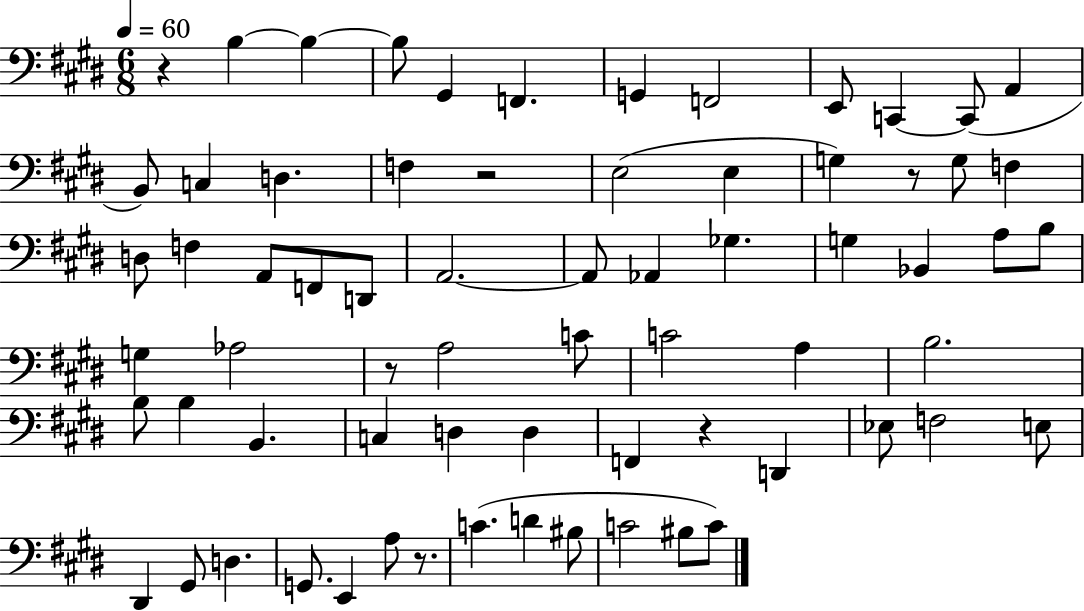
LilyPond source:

{
  \clef bass
  \numericTimeSignature
  \time 6/8
  \key e \major
  \tempo 4 = 60
  r4 b4~ b4~ | b8 gis,4 f,4. | g,4 f,2 | e,8 c,4~ c,8( a,4 | \break b,8) c4 d4. | f4 r2 | e2( e4 | g4) r8 g8 f4 | \break d8 f4 a,8 f,8 d,8 | a,2.~ | a,8 aes,4 ges4. | g4 bes,4 a8 b8 | \break g4 aes2 | r8 a2 c'8 | c'2 a4 | b2. | \break b8 b4 b,4. | c4 d4 d4 | f,4 r4 d,4 | ees8 f2 e8 | \break dis,4 gis,8 d4. | g,8. e,4 a8 r8. | c'4.( d'4 bis8 | c'2 bis8 c'8) | \break \bar "|."
}